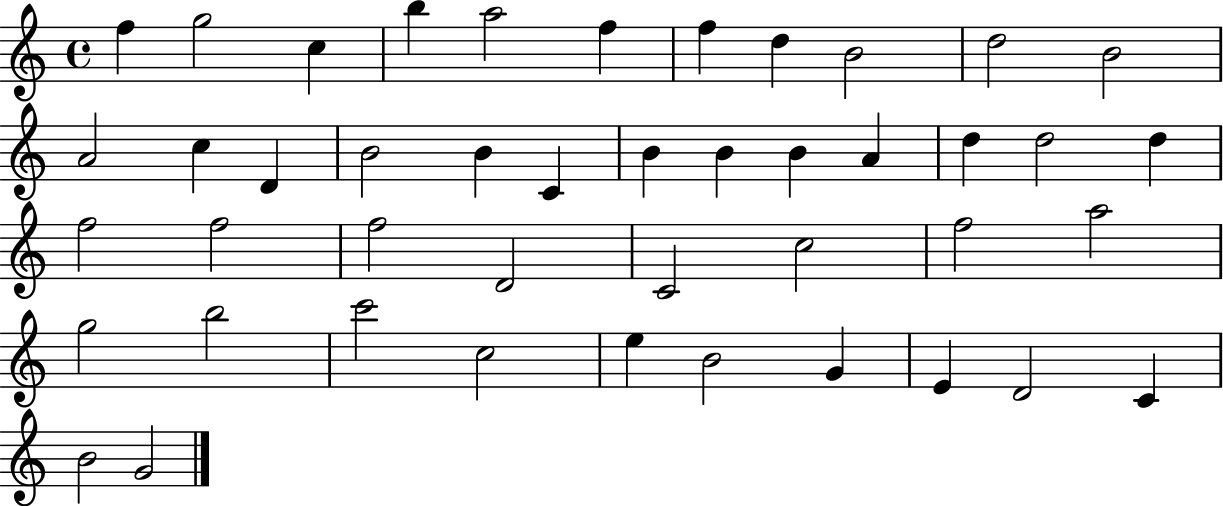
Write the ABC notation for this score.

X:1
T:
M:C
L:1/8
K:C
f2 g4 c2 | b2 a4 f2 | f2 d2 B4 | d4 B4 |
A4 c2 D2 | B4 B2 C2 | B2 B2 B2 A2 | d2 d4 d2 |
f4 f4 | f4 D4 | C4 c4 | f4 a4 |
g4 b4 | c'4 c4 | e2 B4 G2 | E2 D4 C2 |
B4 G4 |]